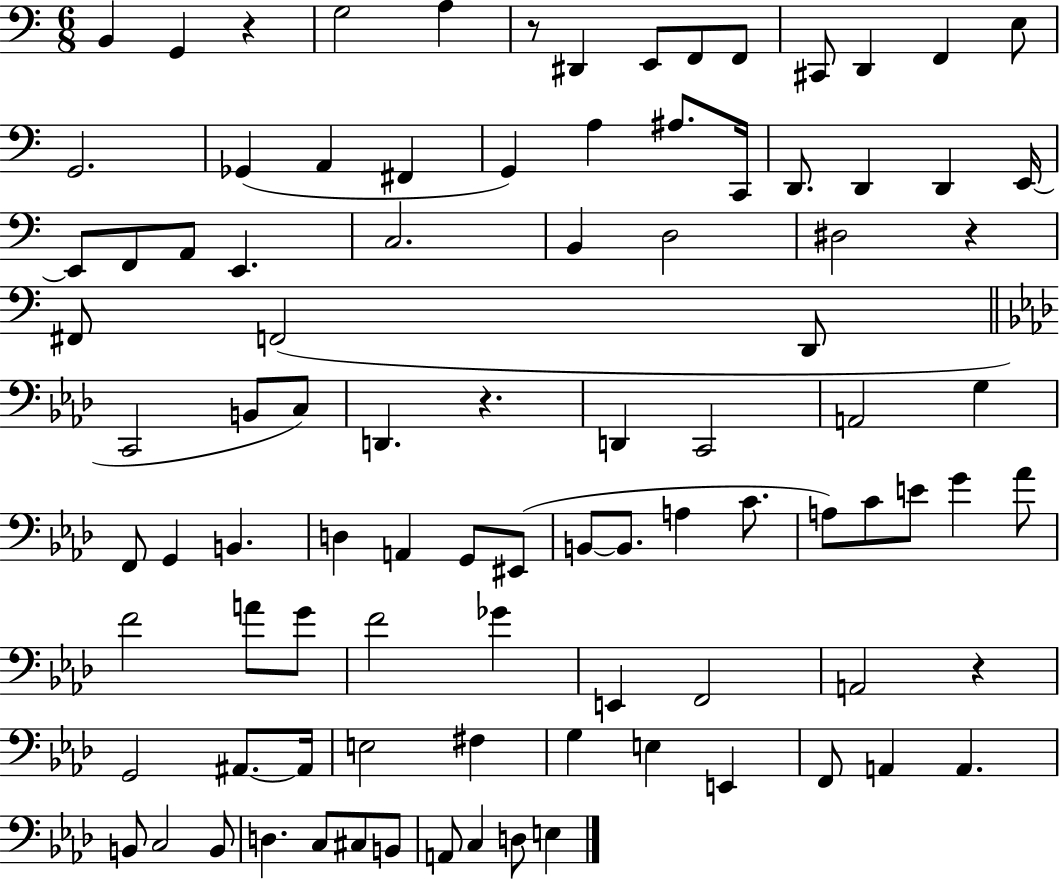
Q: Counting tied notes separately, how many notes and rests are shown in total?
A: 94